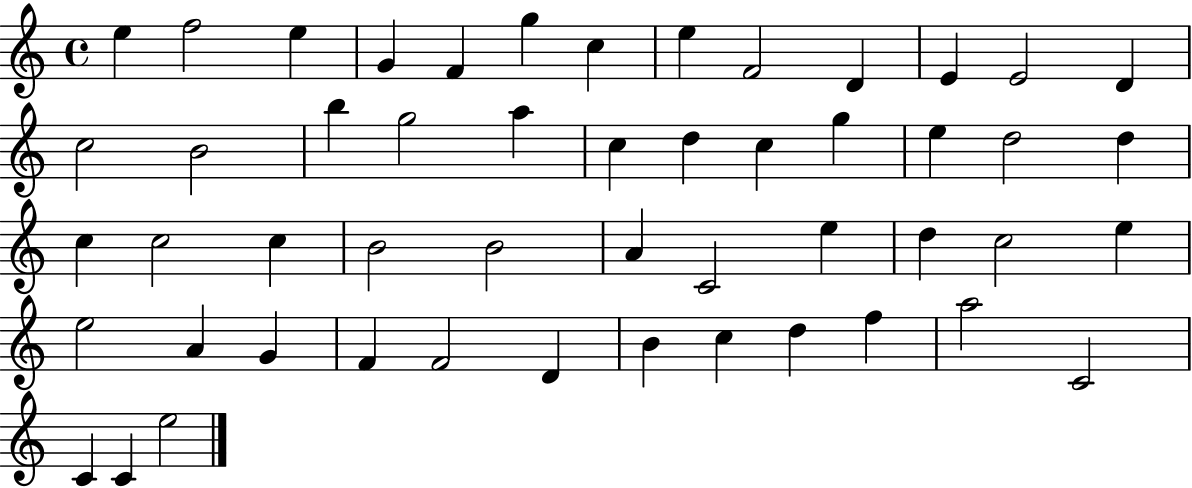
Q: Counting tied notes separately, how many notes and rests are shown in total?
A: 51